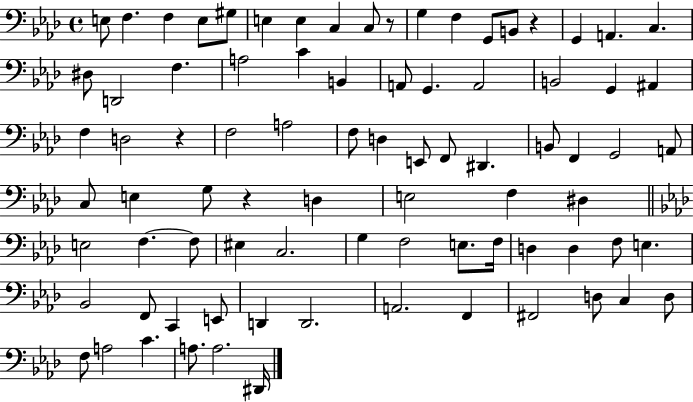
{
  \clef bass
  \time 4/4
  \defaultTimeSignature
  \key aes \major
  e8 f4. f4 e8 gis8 | e4 e4 c4 c8 r8 | g4 f4 g,8 b,8 r4 | g,4 a,4. c4. | \break dis8 d,2 f4. | a2 c'4 b,4 | a,8 g,4. a,2 | b,2 g,4 ais,4 | \break f4 d2 r4 | f2 a2 | f8 d4 e,8 f,8 dis,4. | b,8 f,4 g,2 a,8 | \break c8 e4 g8 r4 d4 | e2 f4 dis4 | \bar "||" \break \key f \minor e2 f4.~ f8 | eis4 c2. | g4 f2 e8. f16 | d4 d4 f8 e4. | \break bes,2 f,8 c,4 e,8 | d,4 d,2. | a,2. f,4 | fis,2 d8 c4 d8 | \break f8 a2 c'4. | a8. a2. dis,16 | \bar "|."
}